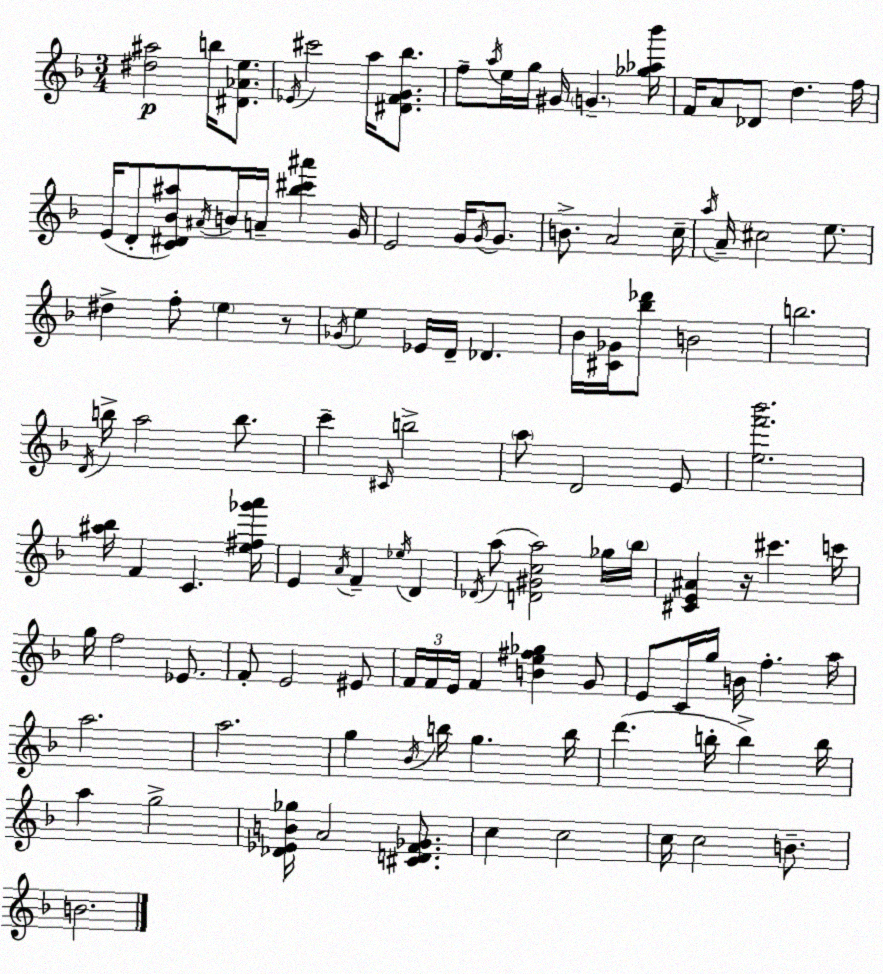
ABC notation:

X:1
T:
M:3/4
L:1/8
K:F
!p![^d^a]4 =b/2 [^D_Ae]3/2 | {/_E/2} ^c'4 a/2 [^DFGb]3/2 | !tenuto!f {/a/2} e/2 g/2 ^G/2 !tenuto!=G3 [_g_ab']/2 | F/2 A _D =d3 f/2 |
(E/2 .D [C^DB^a]) {/^A/2} =B/2 !tenuto!=A/2 [_b^c'^a']2 G/2 | E4 G/2 {/G/2} G3/2 | !accent!=B3/2 A4 !tenuto!c/2 | {/a/2} !tenuto!A/2 ^c4 e3/2 |
!accent!^d2 .f e2 z | {/_G/2} e2 _E/2 !tenuto!D/2 _D3 | B/2 [^C_G]/2 [b_d'] =B4 | =b6 |
{/D/2} !accent!=b/2 a4 =b3/2 | !tenuto!c'2 {^C/2} !accent!=b4 | a D4 E | [ef'b']6 |
[^ab]/2 F2 C3 [e^f_g'=a']/2 | E2 {/A/2} !tenuto!F2 {/_e/2} D2 | {/_D/2} (a [=D^Gca]4) _g/2 b/2 | [^CE^A]2 z/2 ^c'3 =c'/2 |
g/2 f4 _E3/2 | .F E4 ^E | (3F/2 F/2 E/2 F2 [=Be^f_g]2 =G | E C/2 g/2 =B/2 .f3 a/2 |
a6 | a6 | g2 {/B/2} =b/2 g3 =b/2 | (d'3 .=b/2 !accent!=b2) =b/2 |
a2 !accent!g4 | [_D_E=B_g]/2 A4 [^C=DF_G]3/2 | c2 c4 | c/2 c4 !tenuto!=B3/2 |
=B6 |]